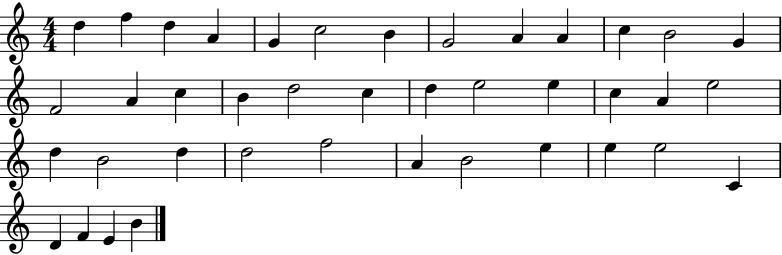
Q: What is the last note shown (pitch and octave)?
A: B4